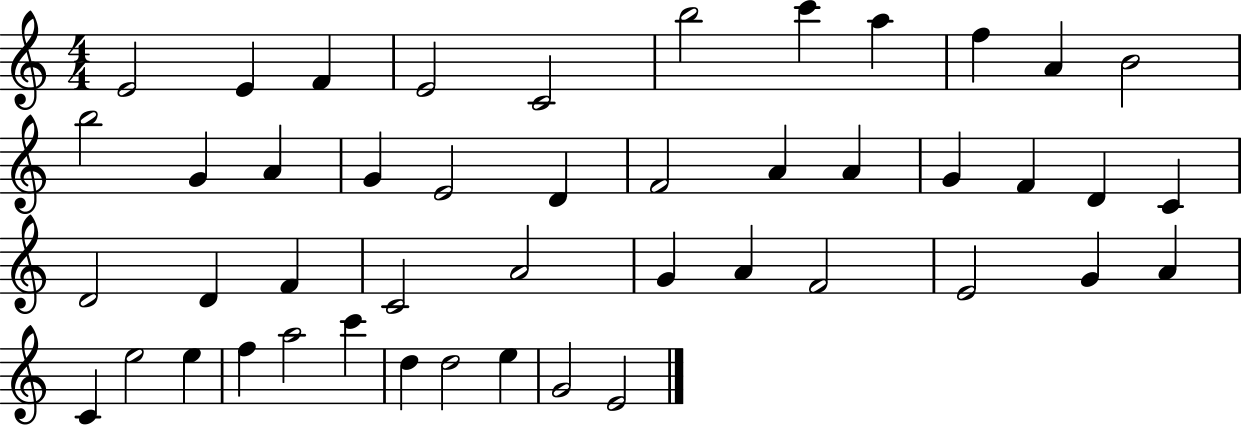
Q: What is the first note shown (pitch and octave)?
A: E4